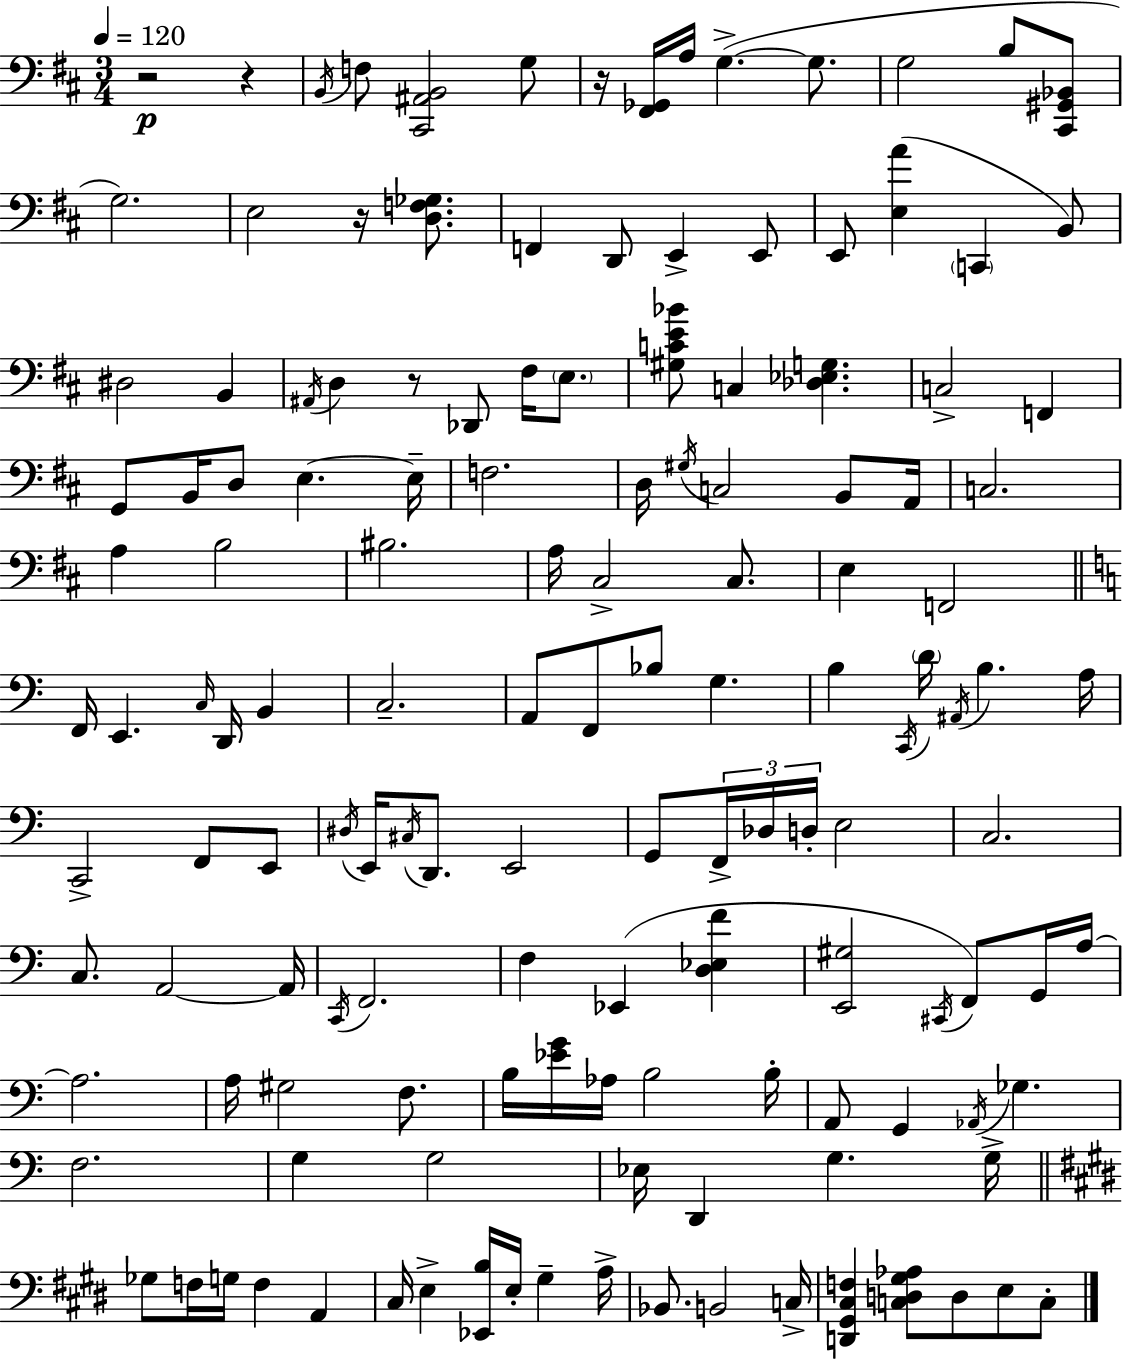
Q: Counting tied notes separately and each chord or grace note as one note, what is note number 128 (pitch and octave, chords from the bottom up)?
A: A3